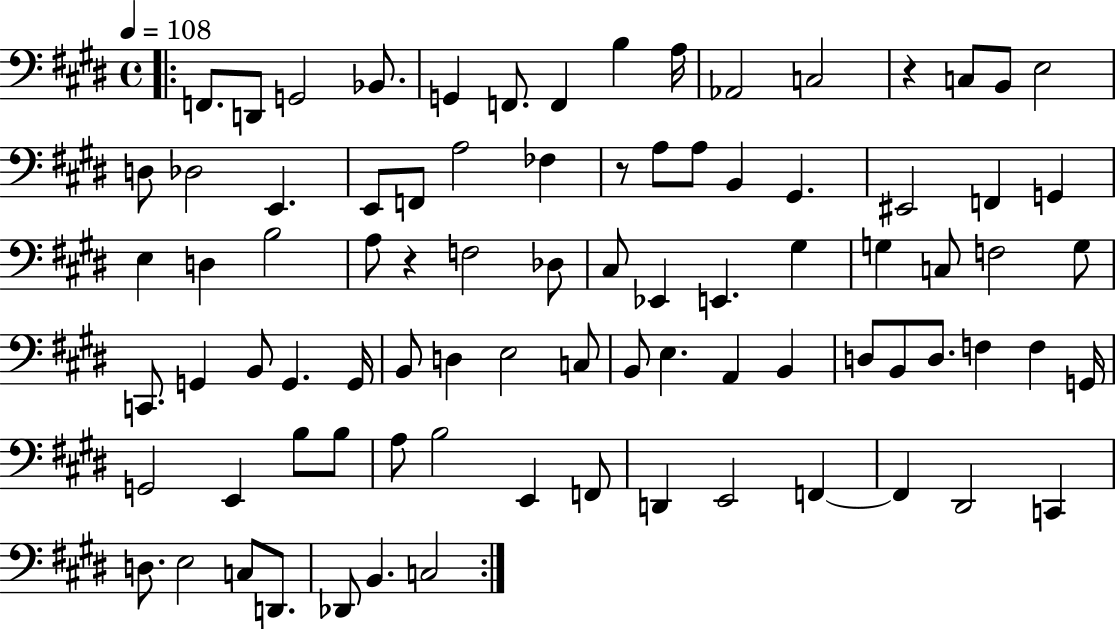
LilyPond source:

{
  \clef bass
  \time 4/4
  \defaultTimeSignature
  \key e \major
  \tempo 4 = 108
  \repeat volta 2 { \bar ".|:" f,8. d,8 g,2 bes,8. | g,4 f,8. f,4 b4 a16 | aes,2 c2 | r4 c8 b,8 e2 | \break d8 des2 e,4. | e,8 f,8 a2 fes4 | r8 a8 a8 b,4 gis,4. | eis,2 f,4 g,4 | \break e4 d4 b2 | a8 r4 f2 des8 | cis8 ees,4 e,4. gis4 | g4 c8 f2 g8 | \break c,8. g,4 b,8 g,4. g,16 | b,8 d4 e2 c8 | b,8 e4. a,4 b,4 | d8 b,8 d8. f4 f4 g,16 | \break g,2 e,4 b8 b8 | a8 b2 e,4 f,8 | d,4 e,2 f,4~ | f,4 dis,2 c,4 | \break d8. e2 c8 d,8. | des,8 b,4. c2 | }
}